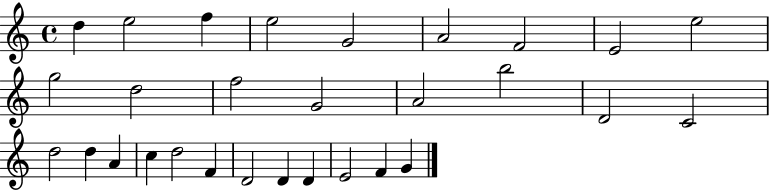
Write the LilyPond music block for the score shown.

{
  \clef treble
  \time 4/4
  \defaultTimeSignature
  \key c \major
  d''4 e''2 f''4 | e''2 g'2 | a'2 f'2 | e'2 e''2 | \break g''2 d''2 | f''2 g'2 | a'2 b''2 | d'2 c'2 | \break d''2 d''4 a'4 | c''4 d''2 f'4 | d'2 d'4 d'4 | e'2 f'4 g'4 | \break \bar "|."
}